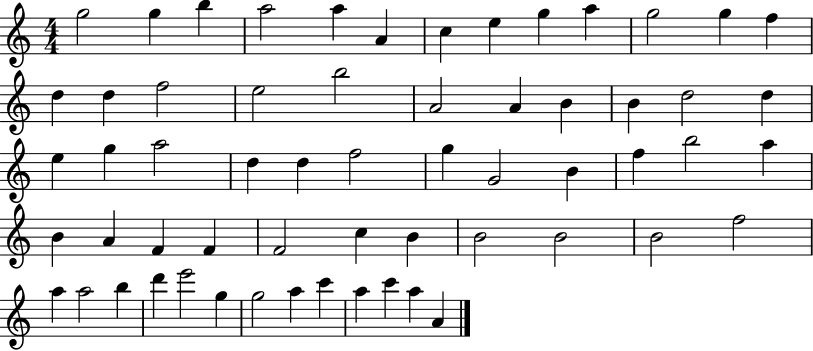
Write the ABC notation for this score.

X:1
T:
M:4/4
L:1/8
K:C
g4 g2 b2 | a4 a2 A2 | c2 e2 g2 a2 | g4 g2 f2 |
d2 d2 f4 | e4 b4 | A4 A2 B2 | B2 d4 d2 |
e2 g2 a4 | d2 d2 f4 | g2 G4 B2 | f2 b4 a2 |
B2 A2 F2 F2 | F4 c2 B2 | B4 B4 | B4 f4 |
a2 a4 b2 | d'2 e'4 g2 | g4 a2 c'2 | a2 c'2 a2 A2 |]